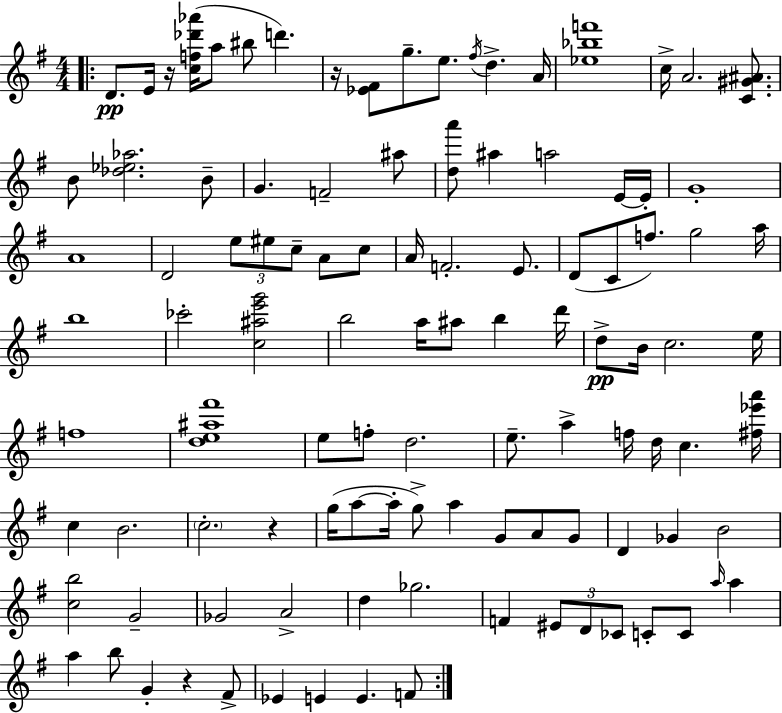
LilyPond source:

{
  \clef treble
  \numericTimeSignature
  \time 4/4
  \key g \major
  \repeat volta 2 { \bar ".|:" d'8.\pp e'16 r16 <c'' f'' des''' aes'''>16( a''8 bis''8 d'''4.) | r16 <ees' fis'>8 g''8.-- e''8. \acciaccatura { fis''16 } d''4.-> a'16 | <ees'' bes'' f'''>1 | c''16-> a'2. <c' gis' ais'>8. | \break b'8 <des'' ees'' aes''>2. b'8-- | g'4. f'2-- ais''8 | <d'' a'''>8 ais''4 a''2 e'16~ e'16-. | g'1-. | \break a'1 | d'2 \tuplet 3/2 { e''8 eis''8 c''8-- } a'8 c''8 | a'16 f'2.-. e'8. | d'8( c'8 f''8.) g''2 a''16 | \break b''1 | ces'''2-. <c'' ais'' e''' g'''>2 | b''2 a''16 ais''8 b''4 d'''16 | d''8->\pp b'16 c''2. e''16 | \break f''1 | <d'' e'' ais'' fis'''>1 | e''8 f''8-. d''2. | e''8.-- a''4-> f''16 d''16 c''4. <fis'' ees''' a'''>16 | \break c''4 b'2. | \parenthesize c''2.-. r4 | g''16( a''8~ a''16-. g''8->) a''4 g'8 a'8 g'8 | d'4 ges'4 b'2 | \break <c'' b''>2 g'2-- | ges'2 a'2-> | d''4 ges''2. | f'4 \tuplet 3/2 { eis'8 d'8 ces'8 } c'8-. c'8 \grace { a''16 } a''4 | \break a''4 b''8 g'4-. r4 fis'8-> | ees'4 e'4 e'4. f'8 | }
}